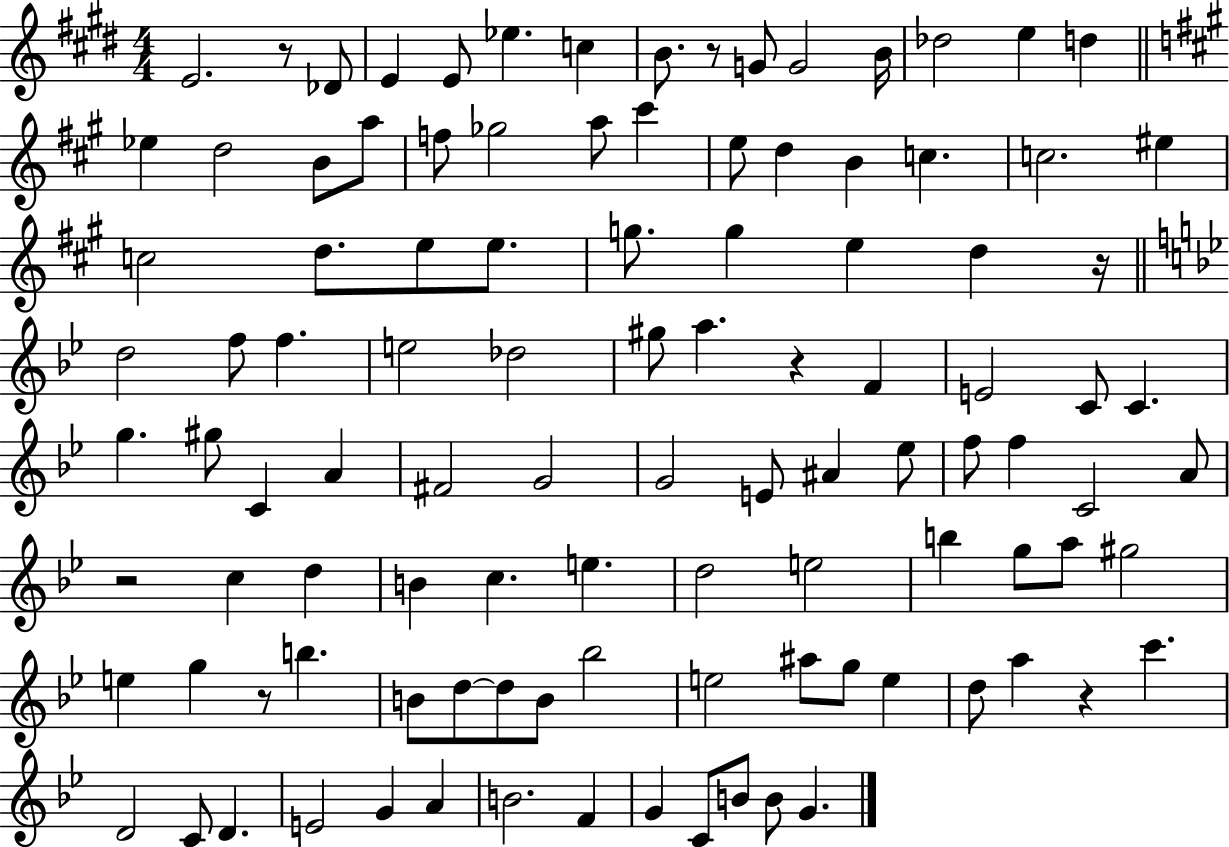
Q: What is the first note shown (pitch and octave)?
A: E4